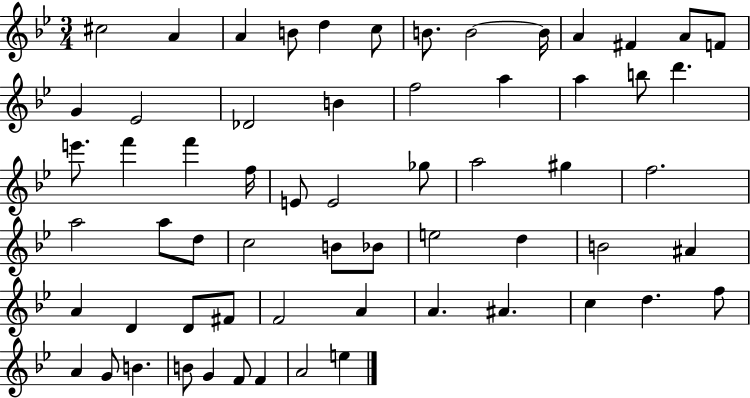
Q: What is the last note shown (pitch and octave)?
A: E5